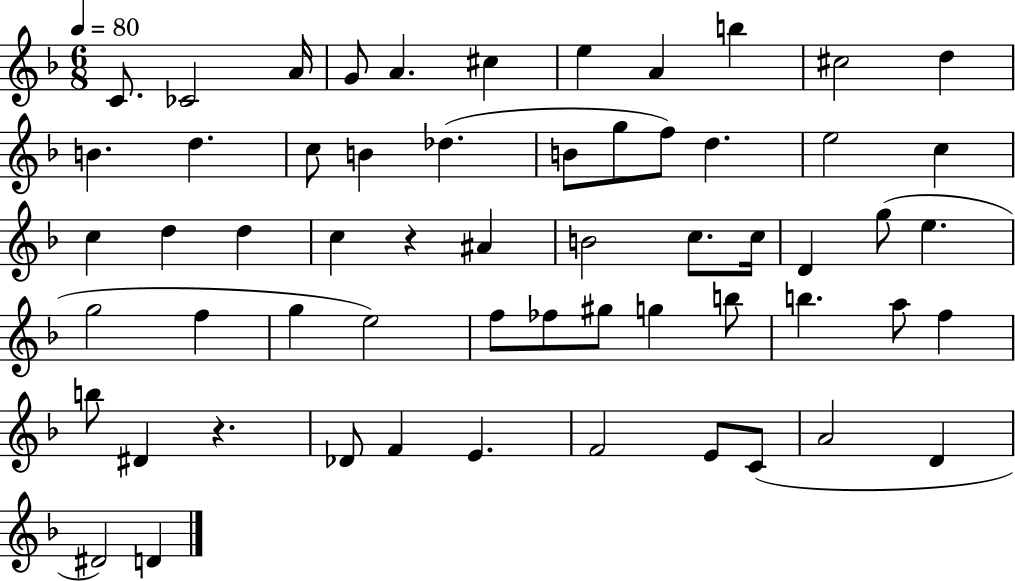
C4/e. Cb4/h A4/s G4/e A4/q. C#5/q E5/q A4/q B5/q C#5/h D5/q B4/q. D5/q. C5/e B4/q Db5/q. B4/e G5/e F5/e D5/q. E5/h C5/q C5/q D5/q D5/q C5/q R/q A#4/q B4/h C5/e. C5/s D4/q G5/e E5/q. G5/h F5/q G5/q E5/h F5/e Fb5/e G#5/e G5/q B5/e B5/q. A5/e F5/q B5/e D#4/q R/q. Db4/e F4/q E4/q. F4/h E4/e C4/e A4/h D4/q D#4/h D4/q